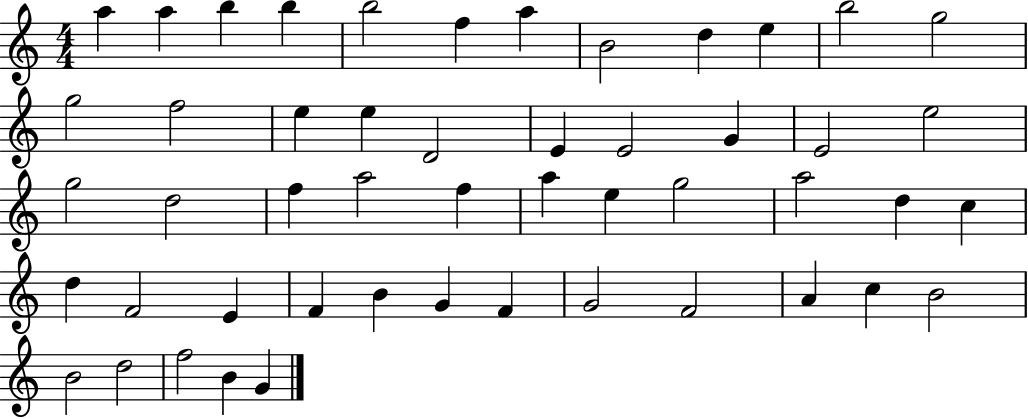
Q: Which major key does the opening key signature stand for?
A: C major